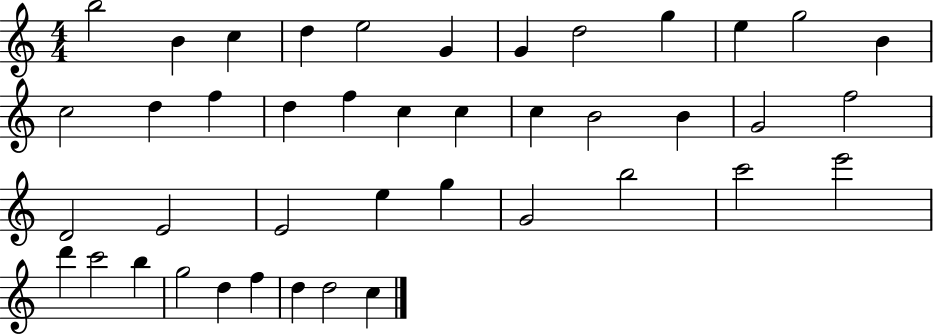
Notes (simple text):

B5/h B4/q C5/q D5/q E5/h G4/q G4/q D5/h G5/q E5/q G5/h B4/q C5/h D5/q F5/q D5/q F5/q C5/q C5/q C5/q B4/h B4/q G4/h F5/h D4/h E4/h E4/h E5/q G5/q G4/h B5/h C6/h E6/h D6/q C6/h B5/q G5/h D5/q F5/q D5/q D5/h C5/q